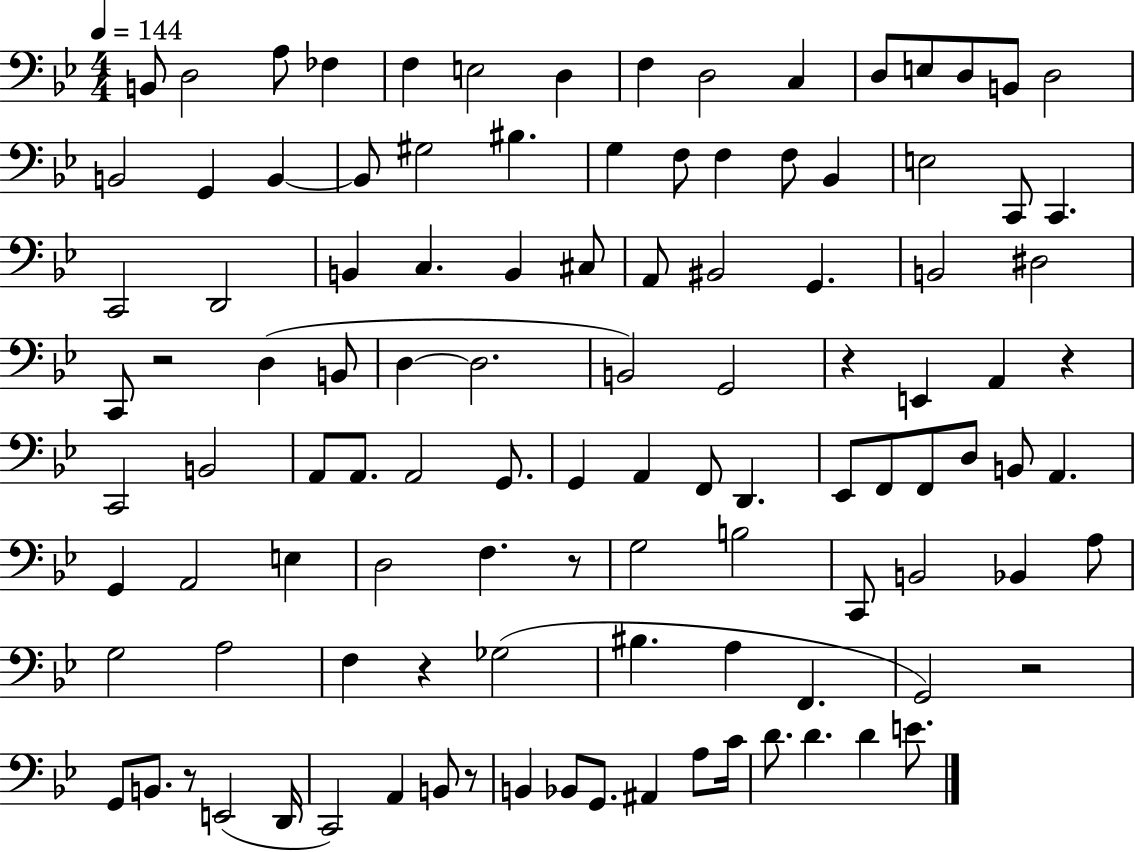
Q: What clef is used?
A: bass